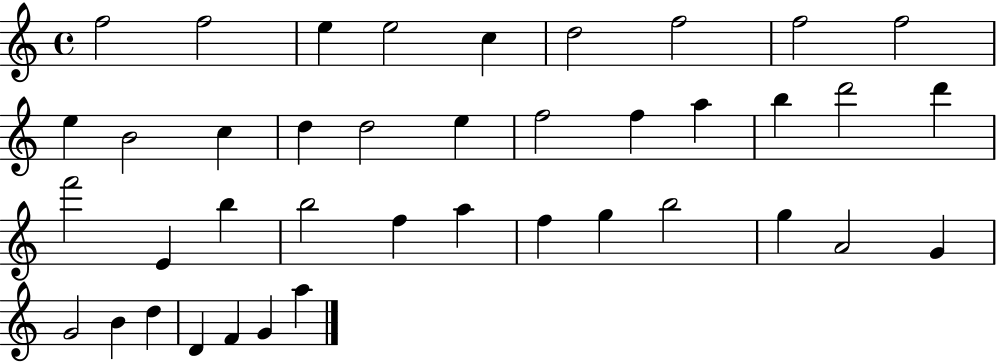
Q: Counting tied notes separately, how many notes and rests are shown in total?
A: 40